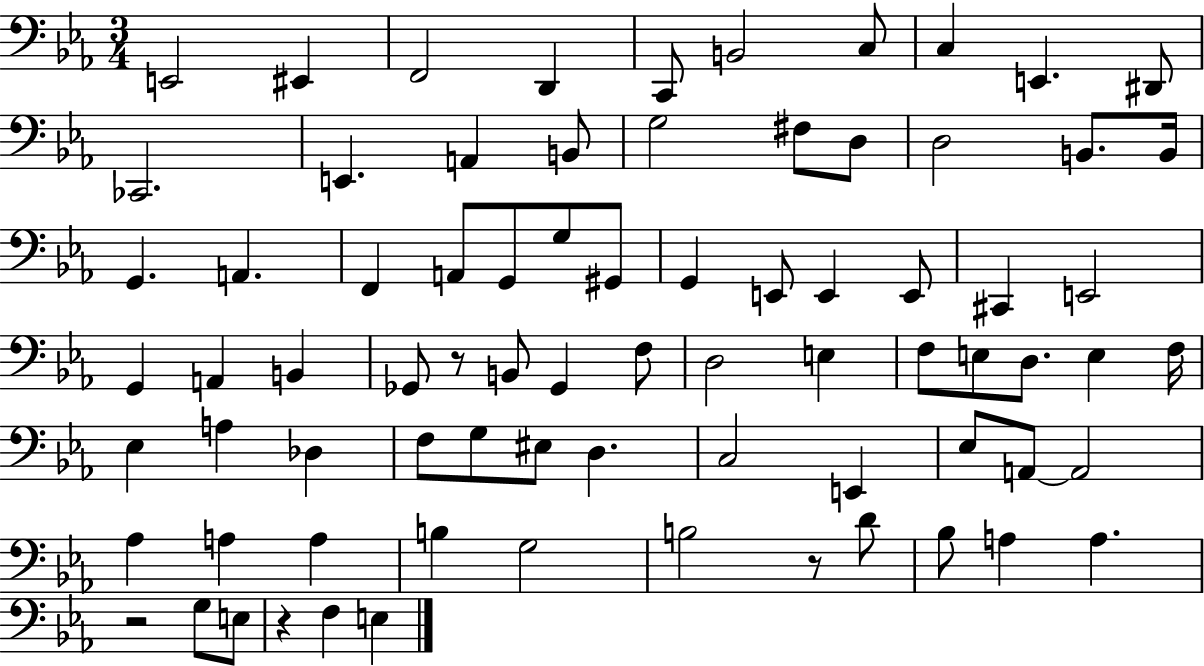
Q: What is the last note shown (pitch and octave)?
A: E3